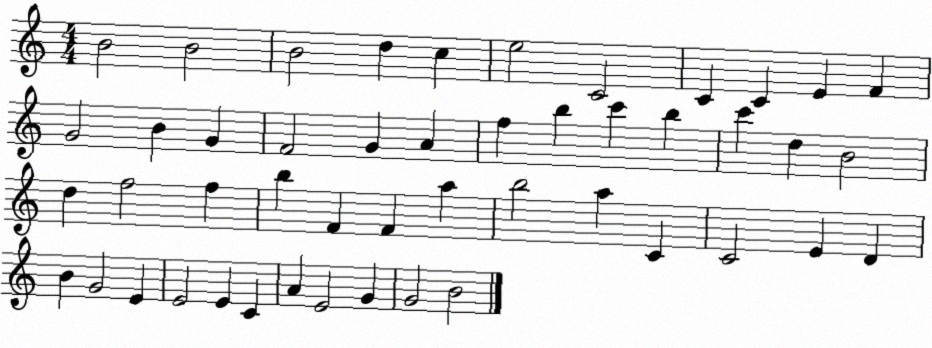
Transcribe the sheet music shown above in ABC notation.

X:1
T:
M:4/4
L:1/8
K:C
B4 B4 | B4 d2 c2 | e4 C4 | C2 C2 E2 F2 |
G4 B2 G2 | F4 G2 A2 | f2 b2 c'2 b2 | c'2 d2 B4 |
d2 f4 f2 | b2 F2 F2 a2 | b4 a2 C2 | C4 E2 D2 |
B2 G4 E2 | E4 E2 C2 | A2 E4 G2 | G4 B4 |]